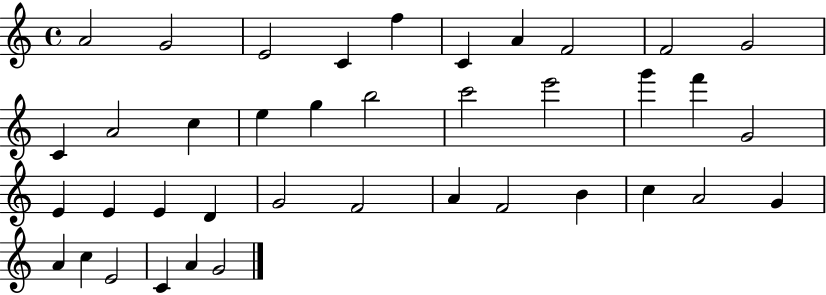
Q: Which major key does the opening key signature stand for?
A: C major